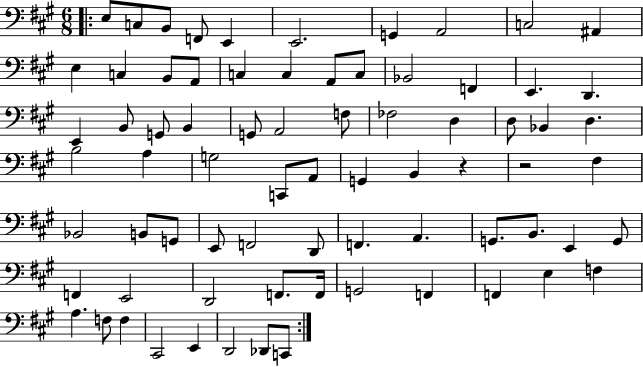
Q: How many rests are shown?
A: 2